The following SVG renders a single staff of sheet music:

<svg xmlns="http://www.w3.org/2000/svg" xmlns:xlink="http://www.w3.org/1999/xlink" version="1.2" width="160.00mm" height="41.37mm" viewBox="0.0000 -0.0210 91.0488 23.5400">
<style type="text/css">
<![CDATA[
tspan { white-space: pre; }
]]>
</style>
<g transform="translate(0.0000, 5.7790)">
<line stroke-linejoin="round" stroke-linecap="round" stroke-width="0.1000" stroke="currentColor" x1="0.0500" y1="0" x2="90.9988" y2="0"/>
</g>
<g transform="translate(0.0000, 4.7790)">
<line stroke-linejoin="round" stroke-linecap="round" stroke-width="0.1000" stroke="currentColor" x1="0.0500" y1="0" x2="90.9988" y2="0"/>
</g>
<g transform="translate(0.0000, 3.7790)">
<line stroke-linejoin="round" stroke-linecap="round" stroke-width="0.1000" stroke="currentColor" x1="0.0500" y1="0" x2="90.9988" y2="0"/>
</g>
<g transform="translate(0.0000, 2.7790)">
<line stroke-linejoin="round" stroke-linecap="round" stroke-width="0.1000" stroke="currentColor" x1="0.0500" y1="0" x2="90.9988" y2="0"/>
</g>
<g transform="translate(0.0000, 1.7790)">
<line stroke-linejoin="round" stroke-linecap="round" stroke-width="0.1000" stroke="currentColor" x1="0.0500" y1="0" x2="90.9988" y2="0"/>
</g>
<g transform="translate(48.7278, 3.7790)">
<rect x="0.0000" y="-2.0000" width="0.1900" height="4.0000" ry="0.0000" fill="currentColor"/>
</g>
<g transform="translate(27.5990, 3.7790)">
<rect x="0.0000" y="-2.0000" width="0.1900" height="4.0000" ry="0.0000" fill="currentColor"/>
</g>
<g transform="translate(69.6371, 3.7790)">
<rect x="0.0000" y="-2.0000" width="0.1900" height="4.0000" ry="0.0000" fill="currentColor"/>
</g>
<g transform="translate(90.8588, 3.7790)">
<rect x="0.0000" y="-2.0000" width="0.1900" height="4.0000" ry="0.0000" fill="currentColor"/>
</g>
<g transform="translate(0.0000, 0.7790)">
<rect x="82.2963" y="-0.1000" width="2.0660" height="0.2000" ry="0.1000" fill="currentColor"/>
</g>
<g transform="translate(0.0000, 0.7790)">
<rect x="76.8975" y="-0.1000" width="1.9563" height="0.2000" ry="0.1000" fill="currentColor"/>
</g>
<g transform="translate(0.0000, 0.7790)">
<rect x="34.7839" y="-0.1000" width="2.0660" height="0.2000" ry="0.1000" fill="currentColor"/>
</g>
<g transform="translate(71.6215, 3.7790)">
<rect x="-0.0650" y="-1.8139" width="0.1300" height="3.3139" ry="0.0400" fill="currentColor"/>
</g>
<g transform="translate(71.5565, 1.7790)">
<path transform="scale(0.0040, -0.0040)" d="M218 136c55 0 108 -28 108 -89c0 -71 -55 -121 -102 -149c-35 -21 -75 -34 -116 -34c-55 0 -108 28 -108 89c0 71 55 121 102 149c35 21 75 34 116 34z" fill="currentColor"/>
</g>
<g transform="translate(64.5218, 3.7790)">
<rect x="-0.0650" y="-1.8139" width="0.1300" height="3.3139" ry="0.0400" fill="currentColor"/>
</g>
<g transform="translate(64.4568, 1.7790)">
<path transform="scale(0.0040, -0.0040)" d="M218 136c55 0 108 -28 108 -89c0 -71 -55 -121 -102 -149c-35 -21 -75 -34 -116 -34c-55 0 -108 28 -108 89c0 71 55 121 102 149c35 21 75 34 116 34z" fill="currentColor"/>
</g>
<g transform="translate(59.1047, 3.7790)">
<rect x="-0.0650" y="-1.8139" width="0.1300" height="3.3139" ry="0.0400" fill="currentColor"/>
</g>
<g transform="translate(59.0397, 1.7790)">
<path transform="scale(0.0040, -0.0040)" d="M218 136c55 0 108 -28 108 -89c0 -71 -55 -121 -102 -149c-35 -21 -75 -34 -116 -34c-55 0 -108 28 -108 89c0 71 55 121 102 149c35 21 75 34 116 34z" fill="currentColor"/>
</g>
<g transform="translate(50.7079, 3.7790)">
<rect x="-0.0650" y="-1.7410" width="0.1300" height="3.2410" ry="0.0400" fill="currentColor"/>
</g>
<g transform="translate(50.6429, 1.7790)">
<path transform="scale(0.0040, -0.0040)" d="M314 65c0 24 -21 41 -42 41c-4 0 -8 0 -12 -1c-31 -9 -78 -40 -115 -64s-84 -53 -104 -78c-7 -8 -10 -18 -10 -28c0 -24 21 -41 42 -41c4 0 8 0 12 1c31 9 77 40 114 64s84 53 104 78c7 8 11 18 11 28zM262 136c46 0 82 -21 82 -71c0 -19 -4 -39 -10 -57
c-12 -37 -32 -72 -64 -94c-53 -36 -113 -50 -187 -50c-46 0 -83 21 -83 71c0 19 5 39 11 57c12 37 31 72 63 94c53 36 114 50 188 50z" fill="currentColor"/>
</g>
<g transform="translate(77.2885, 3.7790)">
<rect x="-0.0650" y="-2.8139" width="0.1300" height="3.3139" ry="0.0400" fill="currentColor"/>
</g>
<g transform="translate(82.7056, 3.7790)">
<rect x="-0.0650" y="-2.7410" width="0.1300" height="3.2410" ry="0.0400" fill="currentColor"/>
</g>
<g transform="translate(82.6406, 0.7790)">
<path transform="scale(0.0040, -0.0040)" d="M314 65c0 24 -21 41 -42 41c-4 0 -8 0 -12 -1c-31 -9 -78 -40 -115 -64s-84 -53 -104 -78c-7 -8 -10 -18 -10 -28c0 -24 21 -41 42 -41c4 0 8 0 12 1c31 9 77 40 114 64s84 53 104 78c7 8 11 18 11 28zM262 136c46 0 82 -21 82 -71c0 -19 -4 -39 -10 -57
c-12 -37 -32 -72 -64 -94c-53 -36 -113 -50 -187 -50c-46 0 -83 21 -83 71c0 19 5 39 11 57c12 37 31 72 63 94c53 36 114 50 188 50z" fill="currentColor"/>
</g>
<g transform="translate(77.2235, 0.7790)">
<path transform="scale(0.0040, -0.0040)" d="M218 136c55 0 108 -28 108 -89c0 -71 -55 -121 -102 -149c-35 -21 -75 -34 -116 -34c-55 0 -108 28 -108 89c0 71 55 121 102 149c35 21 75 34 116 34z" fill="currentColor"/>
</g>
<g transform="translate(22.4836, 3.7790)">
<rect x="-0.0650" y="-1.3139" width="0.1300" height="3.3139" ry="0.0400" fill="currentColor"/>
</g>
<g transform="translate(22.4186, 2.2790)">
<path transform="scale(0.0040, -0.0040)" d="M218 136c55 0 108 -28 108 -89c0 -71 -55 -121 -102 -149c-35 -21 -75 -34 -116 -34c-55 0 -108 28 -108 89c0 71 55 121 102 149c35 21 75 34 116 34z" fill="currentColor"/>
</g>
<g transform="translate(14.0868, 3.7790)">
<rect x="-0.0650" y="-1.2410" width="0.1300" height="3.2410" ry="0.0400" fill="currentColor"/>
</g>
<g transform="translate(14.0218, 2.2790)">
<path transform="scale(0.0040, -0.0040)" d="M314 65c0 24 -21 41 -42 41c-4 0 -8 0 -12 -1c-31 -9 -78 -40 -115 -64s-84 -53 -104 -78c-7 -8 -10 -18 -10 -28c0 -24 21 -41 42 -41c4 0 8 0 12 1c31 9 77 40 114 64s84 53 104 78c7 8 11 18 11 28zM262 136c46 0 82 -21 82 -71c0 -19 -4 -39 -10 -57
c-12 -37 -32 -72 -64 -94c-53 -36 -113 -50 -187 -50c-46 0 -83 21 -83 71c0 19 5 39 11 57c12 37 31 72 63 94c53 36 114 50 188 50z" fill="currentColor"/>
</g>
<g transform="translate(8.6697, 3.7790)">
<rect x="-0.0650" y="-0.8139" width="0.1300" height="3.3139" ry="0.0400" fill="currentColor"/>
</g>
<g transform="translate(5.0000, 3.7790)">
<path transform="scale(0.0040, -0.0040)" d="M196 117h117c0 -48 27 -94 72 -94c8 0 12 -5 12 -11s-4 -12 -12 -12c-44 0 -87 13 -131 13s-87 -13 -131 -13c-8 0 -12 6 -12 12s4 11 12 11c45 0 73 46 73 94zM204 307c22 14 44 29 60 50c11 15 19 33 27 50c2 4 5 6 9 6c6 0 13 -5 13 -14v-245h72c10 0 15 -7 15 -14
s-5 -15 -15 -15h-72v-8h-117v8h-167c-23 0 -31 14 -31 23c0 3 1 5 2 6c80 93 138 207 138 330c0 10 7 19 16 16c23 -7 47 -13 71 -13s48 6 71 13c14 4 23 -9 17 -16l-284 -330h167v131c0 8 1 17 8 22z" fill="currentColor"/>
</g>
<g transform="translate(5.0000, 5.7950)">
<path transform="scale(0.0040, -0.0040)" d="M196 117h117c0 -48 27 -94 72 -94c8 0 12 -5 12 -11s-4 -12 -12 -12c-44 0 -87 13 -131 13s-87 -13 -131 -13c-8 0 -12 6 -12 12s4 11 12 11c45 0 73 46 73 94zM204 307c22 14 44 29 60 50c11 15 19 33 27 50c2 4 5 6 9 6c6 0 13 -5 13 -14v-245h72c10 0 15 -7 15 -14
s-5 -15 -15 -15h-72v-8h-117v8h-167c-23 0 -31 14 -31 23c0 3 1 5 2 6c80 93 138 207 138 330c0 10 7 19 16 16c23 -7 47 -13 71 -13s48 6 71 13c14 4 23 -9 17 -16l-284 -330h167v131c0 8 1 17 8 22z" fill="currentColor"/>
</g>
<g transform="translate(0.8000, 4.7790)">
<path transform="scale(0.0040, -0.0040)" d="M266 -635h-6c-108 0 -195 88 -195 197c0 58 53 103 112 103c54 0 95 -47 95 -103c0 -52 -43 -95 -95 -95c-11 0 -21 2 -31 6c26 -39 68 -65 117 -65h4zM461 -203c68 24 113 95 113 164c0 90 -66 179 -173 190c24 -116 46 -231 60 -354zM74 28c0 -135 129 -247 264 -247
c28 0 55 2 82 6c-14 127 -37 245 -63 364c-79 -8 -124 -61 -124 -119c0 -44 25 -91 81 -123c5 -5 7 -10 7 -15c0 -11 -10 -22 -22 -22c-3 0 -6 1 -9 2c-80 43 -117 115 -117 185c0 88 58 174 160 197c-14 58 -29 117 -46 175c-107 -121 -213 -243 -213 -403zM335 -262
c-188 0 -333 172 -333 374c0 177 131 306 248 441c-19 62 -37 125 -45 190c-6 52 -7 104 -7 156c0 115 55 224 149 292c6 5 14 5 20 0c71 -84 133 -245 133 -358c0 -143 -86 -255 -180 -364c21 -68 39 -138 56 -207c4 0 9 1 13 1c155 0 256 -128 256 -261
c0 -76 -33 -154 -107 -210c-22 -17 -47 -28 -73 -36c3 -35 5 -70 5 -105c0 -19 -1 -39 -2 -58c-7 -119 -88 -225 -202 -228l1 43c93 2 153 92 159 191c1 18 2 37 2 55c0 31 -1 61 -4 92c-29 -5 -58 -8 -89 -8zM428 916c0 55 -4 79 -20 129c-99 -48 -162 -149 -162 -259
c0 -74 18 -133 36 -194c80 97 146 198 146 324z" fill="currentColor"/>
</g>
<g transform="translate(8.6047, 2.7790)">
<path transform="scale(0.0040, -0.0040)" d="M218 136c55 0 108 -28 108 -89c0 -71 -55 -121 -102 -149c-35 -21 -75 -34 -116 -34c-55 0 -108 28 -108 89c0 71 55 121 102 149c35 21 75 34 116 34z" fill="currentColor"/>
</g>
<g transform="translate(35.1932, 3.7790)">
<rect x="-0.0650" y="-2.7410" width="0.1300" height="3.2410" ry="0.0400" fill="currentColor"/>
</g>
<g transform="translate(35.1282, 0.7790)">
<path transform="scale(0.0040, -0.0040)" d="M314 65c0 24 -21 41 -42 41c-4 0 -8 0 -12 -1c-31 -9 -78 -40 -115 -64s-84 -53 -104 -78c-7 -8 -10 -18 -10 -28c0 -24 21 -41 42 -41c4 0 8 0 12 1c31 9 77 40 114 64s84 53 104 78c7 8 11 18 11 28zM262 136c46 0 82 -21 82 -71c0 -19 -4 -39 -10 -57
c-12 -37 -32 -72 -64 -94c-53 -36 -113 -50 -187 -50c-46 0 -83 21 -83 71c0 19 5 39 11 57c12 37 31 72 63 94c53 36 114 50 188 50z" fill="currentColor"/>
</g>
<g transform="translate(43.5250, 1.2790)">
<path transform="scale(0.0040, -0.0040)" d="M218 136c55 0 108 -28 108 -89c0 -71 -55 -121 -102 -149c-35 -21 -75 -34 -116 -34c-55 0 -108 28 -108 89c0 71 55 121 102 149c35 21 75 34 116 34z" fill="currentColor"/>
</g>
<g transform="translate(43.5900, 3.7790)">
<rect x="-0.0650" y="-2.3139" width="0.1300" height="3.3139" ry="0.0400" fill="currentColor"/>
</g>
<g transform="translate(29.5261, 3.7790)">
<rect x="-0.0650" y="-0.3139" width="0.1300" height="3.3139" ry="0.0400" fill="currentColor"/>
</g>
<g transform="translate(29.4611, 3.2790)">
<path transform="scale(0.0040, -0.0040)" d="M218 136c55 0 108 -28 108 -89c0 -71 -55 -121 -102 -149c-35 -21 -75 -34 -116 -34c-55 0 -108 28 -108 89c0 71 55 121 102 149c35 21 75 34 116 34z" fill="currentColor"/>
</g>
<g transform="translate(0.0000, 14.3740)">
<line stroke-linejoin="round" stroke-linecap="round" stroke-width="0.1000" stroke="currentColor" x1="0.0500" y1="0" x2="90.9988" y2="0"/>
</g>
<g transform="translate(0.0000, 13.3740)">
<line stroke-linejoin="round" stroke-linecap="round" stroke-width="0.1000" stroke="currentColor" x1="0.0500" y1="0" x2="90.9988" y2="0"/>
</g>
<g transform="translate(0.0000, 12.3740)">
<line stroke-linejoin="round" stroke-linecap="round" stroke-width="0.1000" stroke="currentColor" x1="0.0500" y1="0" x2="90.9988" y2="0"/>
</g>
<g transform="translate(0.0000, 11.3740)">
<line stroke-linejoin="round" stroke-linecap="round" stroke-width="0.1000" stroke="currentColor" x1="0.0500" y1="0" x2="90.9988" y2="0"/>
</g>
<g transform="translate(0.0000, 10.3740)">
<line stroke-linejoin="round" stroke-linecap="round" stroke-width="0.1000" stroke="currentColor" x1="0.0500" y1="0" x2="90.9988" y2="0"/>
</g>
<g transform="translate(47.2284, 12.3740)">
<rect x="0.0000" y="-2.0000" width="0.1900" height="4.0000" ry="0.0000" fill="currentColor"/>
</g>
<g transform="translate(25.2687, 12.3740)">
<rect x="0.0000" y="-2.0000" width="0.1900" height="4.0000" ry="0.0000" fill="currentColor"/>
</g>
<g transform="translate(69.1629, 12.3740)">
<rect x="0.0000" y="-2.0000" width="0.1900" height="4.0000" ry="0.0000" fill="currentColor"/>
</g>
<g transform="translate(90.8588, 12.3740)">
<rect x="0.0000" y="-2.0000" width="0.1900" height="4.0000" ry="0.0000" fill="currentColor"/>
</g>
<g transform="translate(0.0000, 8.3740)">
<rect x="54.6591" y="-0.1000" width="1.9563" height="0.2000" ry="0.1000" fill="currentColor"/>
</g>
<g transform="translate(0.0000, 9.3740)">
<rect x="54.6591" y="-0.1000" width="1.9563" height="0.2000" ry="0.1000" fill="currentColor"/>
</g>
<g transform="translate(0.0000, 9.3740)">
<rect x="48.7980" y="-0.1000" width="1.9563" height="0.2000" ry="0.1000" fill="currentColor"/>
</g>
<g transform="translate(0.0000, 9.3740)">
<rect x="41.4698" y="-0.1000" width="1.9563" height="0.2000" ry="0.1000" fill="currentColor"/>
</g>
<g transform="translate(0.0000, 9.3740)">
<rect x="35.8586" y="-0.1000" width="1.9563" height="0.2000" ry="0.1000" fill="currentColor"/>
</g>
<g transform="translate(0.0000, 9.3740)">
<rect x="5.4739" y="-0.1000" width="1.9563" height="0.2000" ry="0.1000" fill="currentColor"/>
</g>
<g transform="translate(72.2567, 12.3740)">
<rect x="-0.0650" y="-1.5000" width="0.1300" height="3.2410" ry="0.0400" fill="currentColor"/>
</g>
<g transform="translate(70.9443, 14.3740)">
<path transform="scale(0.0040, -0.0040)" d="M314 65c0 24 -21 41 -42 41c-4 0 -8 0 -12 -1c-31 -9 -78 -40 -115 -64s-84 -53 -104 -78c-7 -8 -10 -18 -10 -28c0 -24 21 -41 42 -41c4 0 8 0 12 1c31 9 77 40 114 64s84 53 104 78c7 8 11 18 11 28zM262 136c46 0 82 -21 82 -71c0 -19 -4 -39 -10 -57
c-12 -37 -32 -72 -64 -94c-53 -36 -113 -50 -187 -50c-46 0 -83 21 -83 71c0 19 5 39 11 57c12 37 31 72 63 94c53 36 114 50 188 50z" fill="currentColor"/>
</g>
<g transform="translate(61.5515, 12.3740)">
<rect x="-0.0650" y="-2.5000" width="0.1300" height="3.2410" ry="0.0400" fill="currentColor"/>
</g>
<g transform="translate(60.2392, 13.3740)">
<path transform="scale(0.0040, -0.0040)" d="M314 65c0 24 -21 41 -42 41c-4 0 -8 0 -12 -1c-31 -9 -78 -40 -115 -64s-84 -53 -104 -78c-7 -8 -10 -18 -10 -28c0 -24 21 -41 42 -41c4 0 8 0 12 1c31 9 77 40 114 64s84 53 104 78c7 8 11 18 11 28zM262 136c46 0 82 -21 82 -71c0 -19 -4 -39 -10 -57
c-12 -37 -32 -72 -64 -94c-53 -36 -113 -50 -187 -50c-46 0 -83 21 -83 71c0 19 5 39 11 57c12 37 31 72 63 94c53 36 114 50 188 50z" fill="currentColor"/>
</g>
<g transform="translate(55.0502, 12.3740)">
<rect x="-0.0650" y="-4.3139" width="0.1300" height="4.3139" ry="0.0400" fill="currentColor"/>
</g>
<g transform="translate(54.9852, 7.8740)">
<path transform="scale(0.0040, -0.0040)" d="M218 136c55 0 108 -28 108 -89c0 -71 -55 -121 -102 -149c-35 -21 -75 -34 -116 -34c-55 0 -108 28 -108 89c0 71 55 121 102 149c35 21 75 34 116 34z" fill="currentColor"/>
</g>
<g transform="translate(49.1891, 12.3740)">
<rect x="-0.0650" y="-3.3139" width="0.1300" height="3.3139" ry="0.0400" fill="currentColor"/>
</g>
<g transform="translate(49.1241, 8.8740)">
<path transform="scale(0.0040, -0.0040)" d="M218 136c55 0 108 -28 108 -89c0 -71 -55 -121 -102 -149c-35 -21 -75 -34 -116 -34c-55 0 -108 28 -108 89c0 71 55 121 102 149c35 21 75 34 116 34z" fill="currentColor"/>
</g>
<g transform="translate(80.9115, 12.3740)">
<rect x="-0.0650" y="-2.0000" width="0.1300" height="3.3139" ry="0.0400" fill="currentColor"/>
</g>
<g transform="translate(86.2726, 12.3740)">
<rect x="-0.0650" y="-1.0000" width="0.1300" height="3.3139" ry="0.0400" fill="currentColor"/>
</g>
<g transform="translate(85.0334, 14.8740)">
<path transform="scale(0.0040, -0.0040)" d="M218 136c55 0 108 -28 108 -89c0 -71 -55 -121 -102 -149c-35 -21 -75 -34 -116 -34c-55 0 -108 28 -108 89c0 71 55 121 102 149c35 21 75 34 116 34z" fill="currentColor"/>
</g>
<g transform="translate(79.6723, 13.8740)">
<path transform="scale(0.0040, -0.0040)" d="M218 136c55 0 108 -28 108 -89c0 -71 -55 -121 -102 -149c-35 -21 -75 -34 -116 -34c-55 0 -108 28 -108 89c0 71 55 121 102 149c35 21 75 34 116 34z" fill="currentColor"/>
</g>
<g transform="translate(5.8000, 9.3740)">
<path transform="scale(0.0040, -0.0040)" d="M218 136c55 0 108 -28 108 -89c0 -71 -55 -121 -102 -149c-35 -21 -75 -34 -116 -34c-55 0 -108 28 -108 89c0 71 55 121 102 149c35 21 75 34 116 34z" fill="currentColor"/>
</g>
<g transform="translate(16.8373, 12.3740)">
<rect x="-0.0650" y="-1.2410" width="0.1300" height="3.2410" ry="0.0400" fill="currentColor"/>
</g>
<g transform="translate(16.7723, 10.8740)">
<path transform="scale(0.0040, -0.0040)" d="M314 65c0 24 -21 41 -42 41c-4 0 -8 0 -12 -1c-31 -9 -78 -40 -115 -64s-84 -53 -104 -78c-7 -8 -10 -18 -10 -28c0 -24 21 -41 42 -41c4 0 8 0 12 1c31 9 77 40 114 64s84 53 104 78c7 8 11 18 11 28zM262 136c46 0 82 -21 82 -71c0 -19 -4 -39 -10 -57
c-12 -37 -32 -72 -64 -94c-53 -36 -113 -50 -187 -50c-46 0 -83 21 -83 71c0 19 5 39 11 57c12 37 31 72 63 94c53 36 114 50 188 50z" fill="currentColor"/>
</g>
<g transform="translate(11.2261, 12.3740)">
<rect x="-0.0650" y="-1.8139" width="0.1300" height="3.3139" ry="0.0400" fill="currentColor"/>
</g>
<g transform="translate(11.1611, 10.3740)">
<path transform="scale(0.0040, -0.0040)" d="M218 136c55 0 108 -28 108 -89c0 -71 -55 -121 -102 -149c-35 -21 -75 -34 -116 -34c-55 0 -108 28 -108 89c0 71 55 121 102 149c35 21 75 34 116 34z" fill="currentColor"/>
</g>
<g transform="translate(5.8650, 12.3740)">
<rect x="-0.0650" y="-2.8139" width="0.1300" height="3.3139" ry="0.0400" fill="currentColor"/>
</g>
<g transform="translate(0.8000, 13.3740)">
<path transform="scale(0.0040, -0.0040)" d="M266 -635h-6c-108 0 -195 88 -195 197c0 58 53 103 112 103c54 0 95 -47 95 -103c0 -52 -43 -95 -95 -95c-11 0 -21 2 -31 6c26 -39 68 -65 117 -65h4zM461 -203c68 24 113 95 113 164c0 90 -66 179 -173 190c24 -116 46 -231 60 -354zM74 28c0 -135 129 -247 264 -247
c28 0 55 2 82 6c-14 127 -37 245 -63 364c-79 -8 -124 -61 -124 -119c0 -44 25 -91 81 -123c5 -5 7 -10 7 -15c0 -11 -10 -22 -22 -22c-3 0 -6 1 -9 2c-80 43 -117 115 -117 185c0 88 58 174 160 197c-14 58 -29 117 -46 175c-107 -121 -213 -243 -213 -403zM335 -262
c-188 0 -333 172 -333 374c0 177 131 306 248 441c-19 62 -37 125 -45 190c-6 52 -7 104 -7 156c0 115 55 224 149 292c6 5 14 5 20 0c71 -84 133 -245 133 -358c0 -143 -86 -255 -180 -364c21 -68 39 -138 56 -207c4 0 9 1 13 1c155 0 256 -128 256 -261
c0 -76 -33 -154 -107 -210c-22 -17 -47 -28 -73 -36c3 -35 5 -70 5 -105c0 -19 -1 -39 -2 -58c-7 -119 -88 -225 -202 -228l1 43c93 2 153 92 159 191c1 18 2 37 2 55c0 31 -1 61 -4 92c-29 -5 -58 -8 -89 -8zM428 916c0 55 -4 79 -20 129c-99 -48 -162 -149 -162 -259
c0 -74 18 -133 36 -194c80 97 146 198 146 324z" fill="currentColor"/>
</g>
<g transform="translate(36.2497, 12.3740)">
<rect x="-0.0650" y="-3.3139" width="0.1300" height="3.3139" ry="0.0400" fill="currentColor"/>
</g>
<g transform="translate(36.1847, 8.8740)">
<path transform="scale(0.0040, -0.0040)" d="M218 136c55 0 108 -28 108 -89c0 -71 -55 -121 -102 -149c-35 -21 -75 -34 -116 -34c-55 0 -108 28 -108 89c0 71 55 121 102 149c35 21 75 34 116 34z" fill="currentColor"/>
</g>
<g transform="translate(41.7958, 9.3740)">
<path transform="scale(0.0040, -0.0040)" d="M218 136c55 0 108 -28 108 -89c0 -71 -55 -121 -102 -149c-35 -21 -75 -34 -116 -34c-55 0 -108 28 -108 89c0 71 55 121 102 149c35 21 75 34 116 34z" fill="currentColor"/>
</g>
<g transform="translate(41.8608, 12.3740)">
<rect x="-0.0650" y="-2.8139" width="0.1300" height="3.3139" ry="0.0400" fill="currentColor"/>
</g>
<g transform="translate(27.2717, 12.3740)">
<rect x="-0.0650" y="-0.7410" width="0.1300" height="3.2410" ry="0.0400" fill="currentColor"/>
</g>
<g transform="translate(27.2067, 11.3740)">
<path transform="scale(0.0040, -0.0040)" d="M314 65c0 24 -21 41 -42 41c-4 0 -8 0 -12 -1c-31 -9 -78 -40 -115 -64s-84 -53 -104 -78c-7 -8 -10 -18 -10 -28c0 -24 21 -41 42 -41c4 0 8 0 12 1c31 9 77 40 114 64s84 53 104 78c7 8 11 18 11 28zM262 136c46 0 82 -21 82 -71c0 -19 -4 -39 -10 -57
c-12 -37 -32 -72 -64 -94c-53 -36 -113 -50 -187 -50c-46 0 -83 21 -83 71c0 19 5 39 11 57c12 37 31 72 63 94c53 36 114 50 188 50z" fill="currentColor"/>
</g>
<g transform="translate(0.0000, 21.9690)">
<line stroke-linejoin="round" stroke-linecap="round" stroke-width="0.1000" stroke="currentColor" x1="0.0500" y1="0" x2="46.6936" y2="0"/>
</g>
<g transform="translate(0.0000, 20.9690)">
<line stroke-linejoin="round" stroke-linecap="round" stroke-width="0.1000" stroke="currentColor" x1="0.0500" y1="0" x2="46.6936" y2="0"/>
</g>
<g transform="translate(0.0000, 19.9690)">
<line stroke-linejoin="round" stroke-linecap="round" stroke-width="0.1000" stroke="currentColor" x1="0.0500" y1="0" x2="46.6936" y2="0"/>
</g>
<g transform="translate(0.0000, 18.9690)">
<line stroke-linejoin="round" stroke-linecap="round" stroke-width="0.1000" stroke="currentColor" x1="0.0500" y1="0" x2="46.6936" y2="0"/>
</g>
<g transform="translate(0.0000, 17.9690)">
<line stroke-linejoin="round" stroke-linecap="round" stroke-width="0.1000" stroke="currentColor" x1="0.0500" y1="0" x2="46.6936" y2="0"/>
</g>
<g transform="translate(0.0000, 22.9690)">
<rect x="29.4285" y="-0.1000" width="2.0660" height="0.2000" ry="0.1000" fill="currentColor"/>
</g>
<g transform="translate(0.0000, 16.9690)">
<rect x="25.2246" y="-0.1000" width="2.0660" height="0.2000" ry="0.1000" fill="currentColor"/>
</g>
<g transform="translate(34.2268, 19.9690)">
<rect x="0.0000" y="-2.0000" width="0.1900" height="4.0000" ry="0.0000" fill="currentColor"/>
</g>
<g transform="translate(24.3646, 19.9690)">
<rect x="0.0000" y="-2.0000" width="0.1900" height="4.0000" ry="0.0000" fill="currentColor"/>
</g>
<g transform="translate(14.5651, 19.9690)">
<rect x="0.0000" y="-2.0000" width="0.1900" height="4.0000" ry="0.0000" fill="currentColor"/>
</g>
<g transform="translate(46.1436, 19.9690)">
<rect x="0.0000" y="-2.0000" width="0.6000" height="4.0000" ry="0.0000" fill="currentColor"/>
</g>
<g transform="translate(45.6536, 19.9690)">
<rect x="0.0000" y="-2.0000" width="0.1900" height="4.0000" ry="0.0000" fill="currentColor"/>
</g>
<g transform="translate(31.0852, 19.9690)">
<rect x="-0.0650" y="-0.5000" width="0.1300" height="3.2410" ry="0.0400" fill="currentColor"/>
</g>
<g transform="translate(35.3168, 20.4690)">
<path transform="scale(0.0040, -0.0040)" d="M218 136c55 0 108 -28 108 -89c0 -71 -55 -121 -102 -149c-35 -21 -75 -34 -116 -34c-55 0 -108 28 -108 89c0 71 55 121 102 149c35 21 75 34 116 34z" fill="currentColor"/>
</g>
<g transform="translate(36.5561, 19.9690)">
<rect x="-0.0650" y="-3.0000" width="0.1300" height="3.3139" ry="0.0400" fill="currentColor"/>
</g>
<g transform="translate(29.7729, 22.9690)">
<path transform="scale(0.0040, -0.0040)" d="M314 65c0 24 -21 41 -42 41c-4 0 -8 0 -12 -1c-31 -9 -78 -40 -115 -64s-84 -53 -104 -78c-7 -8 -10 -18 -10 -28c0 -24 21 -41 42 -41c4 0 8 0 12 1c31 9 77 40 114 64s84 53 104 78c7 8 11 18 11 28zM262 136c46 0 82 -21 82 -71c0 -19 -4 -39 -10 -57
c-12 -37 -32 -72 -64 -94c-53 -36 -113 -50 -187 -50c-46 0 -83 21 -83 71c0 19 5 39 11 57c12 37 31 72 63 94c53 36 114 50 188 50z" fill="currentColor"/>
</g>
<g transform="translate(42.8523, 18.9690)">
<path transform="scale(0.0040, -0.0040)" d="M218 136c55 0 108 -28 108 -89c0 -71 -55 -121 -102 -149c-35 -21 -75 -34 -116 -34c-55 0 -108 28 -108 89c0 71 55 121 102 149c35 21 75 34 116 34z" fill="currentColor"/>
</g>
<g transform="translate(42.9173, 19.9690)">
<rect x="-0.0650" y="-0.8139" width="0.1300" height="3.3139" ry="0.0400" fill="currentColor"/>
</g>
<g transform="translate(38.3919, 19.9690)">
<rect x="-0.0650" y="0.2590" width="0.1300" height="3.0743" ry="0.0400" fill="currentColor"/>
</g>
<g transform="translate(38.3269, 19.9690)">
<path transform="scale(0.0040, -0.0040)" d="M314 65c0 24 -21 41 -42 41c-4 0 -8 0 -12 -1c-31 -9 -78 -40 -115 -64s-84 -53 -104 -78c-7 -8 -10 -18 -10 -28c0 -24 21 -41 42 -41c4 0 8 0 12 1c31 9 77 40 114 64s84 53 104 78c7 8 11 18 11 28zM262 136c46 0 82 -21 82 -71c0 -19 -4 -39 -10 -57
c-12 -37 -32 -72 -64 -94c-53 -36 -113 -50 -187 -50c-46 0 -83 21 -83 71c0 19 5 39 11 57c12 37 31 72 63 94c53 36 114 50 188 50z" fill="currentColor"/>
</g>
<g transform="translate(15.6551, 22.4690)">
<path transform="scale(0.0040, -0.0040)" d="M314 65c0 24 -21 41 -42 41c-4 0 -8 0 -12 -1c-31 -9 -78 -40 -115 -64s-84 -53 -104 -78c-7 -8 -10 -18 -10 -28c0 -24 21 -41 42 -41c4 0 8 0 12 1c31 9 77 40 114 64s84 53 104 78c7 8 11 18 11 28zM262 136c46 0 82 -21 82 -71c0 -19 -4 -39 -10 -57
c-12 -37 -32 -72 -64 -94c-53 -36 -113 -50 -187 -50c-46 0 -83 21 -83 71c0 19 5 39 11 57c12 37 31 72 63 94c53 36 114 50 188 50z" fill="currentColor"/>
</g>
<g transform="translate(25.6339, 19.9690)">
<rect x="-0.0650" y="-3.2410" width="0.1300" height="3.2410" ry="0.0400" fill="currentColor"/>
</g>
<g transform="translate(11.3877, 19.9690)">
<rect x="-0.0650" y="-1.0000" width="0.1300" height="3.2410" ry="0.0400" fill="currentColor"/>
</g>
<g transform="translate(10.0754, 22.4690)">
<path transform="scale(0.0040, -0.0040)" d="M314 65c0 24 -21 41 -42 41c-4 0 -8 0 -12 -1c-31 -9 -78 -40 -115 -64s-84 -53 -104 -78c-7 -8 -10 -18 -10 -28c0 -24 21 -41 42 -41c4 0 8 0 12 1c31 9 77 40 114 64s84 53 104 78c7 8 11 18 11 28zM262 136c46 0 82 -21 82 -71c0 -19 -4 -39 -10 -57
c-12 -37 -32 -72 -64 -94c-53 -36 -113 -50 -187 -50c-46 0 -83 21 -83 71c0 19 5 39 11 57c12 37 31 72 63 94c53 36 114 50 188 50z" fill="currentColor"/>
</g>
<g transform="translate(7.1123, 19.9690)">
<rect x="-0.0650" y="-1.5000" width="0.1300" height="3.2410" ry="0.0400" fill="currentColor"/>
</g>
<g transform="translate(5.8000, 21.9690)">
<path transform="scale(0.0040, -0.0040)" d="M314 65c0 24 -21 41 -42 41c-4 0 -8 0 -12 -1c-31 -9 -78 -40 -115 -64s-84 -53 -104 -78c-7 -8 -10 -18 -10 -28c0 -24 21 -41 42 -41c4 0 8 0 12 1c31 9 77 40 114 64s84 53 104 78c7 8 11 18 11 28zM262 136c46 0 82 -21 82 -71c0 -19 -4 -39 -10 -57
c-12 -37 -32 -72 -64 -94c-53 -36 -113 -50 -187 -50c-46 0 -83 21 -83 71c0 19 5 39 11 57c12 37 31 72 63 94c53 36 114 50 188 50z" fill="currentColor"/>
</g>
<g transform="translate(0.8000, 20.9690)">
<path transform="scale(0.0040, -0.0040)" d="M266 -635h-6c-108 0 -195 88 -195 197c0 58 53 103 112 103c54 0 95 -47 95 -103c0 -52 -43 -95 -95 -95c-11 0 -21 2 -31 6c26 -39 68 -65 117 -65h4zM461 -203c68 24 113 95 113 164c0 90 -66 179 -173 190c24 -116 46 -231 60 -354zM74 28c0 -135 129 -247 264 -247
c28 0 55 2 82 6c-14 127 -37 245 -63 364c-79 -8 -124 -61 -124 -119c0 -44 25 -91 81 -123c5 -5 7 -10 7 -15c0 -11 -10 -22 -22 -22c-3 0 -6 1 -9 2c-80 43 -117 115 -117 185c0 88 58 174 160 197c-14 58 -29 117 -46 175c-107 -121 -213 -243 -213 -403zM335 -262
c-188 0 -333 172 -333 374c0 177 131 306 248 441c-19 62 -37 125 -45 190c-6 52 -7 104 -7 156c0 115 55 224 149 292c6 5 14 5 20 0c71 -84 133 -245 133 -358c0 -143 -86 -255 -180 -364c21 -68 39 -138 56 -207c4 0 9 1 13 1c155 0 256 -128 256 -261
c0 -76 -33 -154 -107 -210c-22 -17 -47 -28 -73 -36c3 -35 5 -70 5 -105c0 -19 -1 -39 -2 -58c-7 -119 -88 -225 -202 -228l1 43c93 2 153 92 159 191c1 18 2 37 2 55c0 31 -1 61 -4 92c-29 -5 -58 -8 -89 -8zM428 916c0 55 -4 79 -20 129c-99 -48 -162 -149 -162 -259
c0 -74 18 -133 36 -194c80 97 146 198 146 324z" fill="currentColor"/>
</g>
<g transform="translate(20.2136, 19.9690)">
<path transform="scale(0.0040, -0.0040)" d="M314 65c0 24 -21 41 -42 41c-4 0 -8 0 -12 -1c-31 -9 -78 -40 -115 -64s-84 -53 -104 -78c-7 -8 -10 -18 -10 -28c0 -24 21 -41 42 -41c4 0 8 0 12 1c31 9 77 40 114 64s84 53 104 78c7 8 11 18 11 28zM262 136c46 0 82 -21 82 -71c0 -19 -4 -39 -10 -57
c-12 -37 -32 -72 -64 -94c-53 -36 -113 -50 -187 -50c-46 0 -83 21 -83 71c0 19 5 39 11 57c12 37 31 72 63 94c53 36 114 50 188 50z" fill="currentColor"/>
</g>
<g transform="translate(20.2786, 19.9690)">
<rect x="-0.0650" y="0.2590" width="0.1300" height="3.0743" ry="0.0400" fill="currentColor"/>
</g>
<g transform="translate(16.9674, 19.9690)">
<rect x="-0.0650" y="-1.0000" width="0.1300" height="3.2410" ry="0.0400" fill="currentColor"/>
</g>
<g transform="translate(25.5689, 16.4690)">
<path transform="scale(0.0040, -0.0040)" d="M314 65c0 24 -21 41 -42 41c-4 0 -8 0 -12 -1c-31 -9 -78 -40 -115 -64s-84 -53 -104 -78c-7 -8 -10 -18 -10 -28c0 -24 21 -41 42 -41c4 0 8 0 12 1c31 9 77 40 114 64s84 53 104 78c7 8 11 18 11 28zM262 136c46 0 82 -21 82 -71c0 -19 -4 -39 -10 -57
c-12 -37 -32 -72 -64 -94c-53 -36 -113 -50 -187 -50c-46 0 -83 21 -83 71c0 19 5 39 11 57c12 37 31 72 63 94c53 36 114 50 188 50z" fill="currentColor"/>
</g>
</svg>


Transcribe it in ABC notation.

X:1
T:
M:4/4
L:1/8
K:C
d2 e4 e2 | c2 a4 g2 | f4 f2 f2 | f2 a2 a4 |
a2 f2 e4 | d4 b2 a2 | b2 d'2 G4 | E4 F2 D2 |
E4 D4 | D4 B4 | b4 C4 | A2 B4 d2 |]